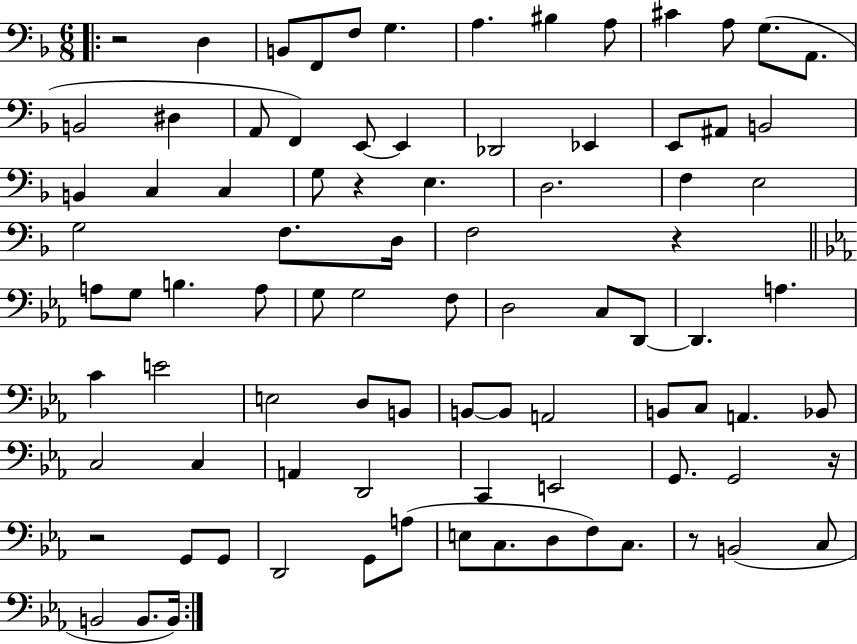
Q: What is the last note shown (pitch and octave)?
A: B2